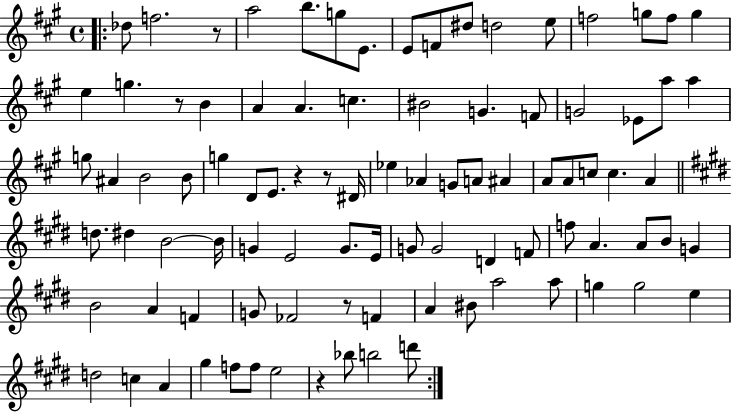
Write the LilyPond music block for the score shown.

{
  \clef treble
  \time 4/4
  \defaultTimeSignature
  \key a \major
  \repeat volta 2 { \bar ".|:" des''8 f''2. r8 | a''2 b''8. g''8 e'8. | e'8 f'8 dis''8 d''2 e''8 | f''2 g''8 f''8 g''4 | \break e''4 g''4. r8 b'4 | a'4 a'4. c''4. | bis'2 g'4. f'8 | g'2 ees'8 a''8 a''4 | \break g''8 ais'4 b'2 b'8 | g''4 d'8 e'8. r4 r8 dis'16 | ees''4 aes'4 g'8 a'8 ais'4 | a'8 a'8 c''8 c''4. a'4 | \break \bar "||" \break \key e \major d''8. dis''4 b'2~ b'16 | g'4 e'2 g'8. e'16 | g'8 g'2 d'4 f'8 | f''8 a'4. a'8 b'8 g'4 | \break b'2 a'4 f'4 | g'8 fes'2 r8 f'4 | a'4 bis'8 a''2 a''8 | g''4 g''2 e''4 | \break d''2 c''4 a'4 | gis''4 f''8 f''8 e''2 | r4 bes''8 b''2 d'''8 | }
}